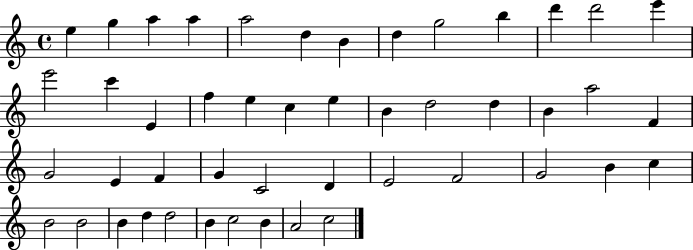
E5/q G5/q A5/q A5/q A5/h D5/q B4/q D5/q G5/h B5/q D6/q D6/h E6/q E6/h C6/q E4/q F5/q E5/q C5/q E5/q B4/q D5/h D5/q B4/q A5/h F4/q G4/h E4/q F4/q G4/q C4/h D4/q E4/h F4/h G4/h B4/q C5/q B4/h B4/h B4/q D5/q D5/h B4/q C5/h B4/q A4/h C5/h